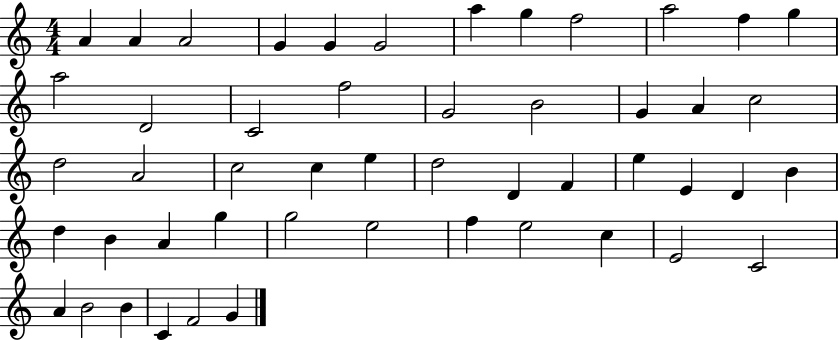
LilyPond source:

{
  \clef treble
  \numericTimeSignature
  \time 4/4
  \key c \major
  a'4 a'4 a'2 | g'4 g'4 g'2 | a''4 g''4 f''2 | a''2 f''4 g''4 | \break a''2 d'2 | c'2 f''2 | g'2 b'2 | g'4 a'4 c''2 | \break d''2 a'2 | c''2 c''4 e''4 | d''2 d'4 f'4 | e''4 e'4 d'4 b'4 | \break d''4 b'4 a'4 g''4 | g''2 e''2 | f''4 e''2 c''4 | e'2 c'2 | \break a'4 b'2 b'4 | c'4 f'2 g'4 | \bar "|."
}